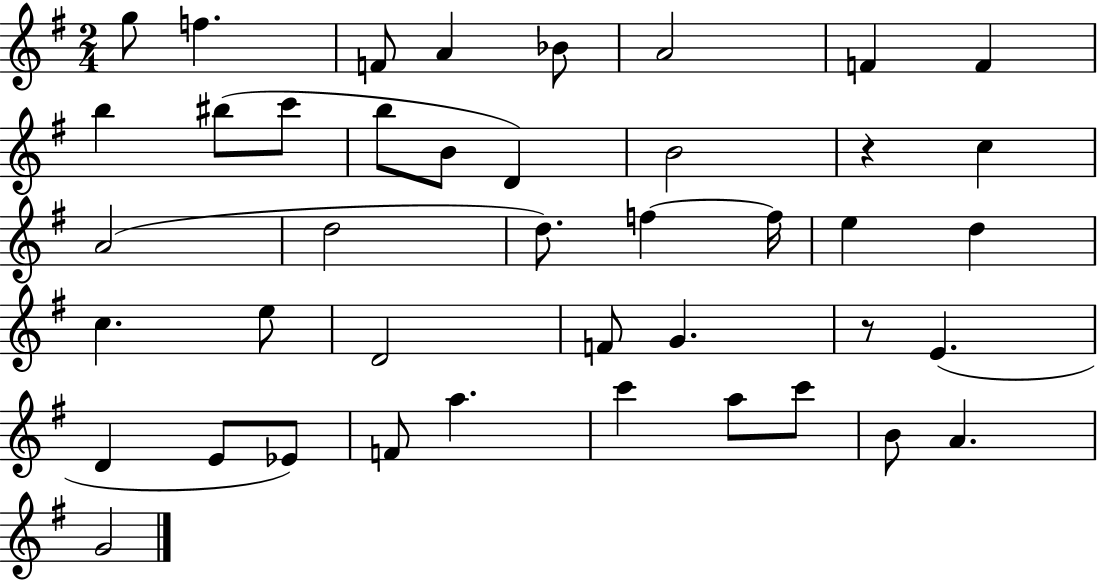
G5/e F5/q. F4/e A4/q Bb4/e A4/h F4/q F4/q B5/q B#5/e C6/e B5/e B4/e D4/q B4/h R/q C5/q A4/h D5/h D5/e. F5/q F5/s E5/q D5/q C5/q. E5/e D4/h F4/e G4/q. R/e E4/q. D4/q E4/e Eb4/e F4/e A5/q. C6/q A5/e C6/e B4/e A4/q. G4/h